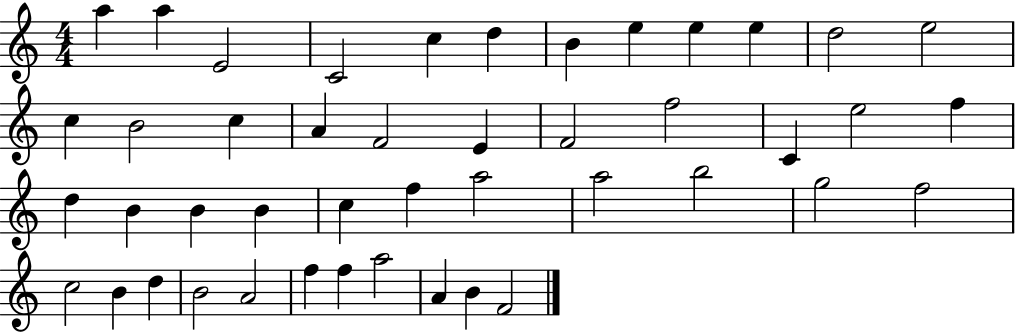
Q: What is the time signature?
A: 4/4